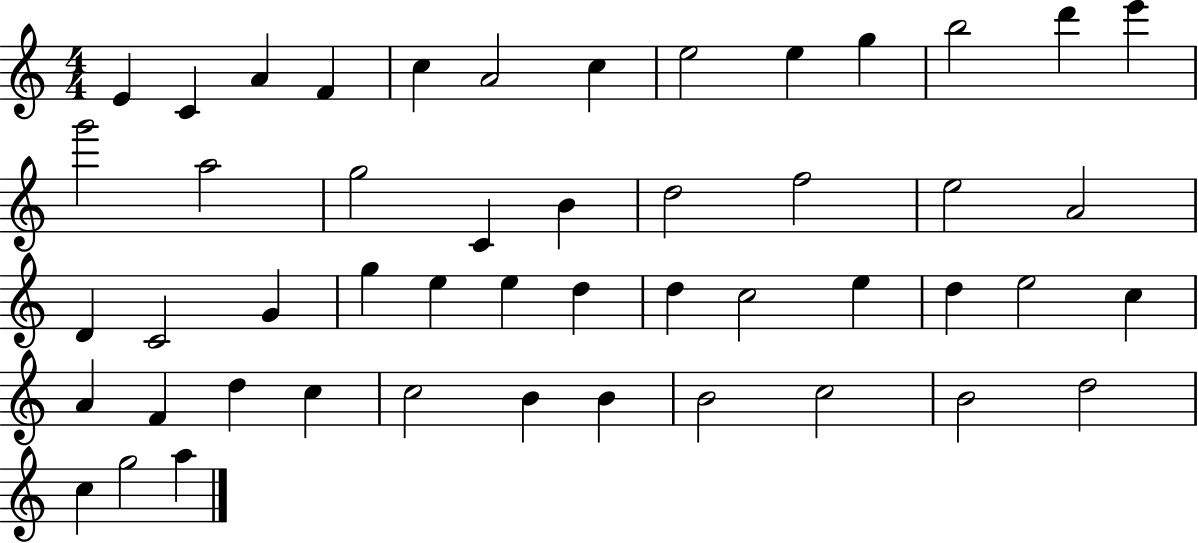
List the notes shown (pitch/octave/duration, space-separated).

E4/q C4/q A4/q F4/q C5/q A4/h C5/q E5/h E5/q G5/q B5/h D6/q E6/q G6/h A5/h G5/h C4/q B4/q D5/h F5/h E5/h A4/h D4/q C4/h G4/q G5/q E5/q E5/q D5/q D5/q C5/h E5/q D5/q E5/h C5/q A4/q F4/q D5/q C5/q C5/h B4/q B4/q B4/h C5/h B4/h D5/h C5/q G5/h A5/q